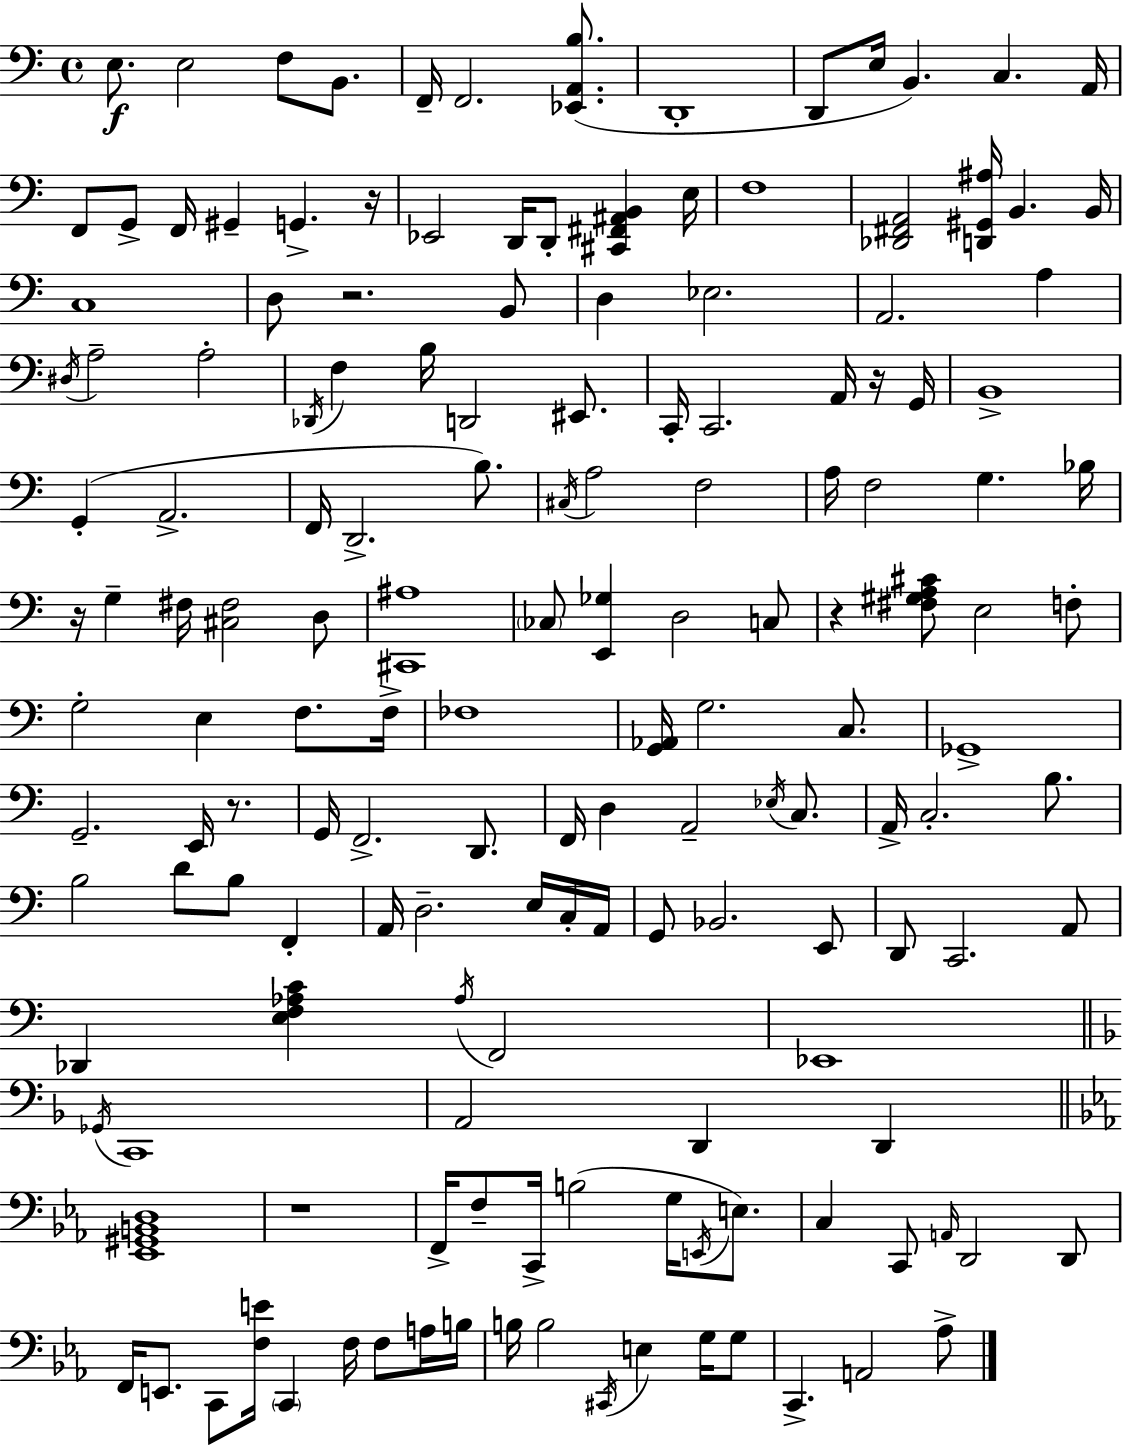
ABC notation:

X:1
T:
M:C
L:1/8
K:Am clef=bass
!f!E,3/2 E,4 F, B,,3/2 | !tenuto!F,,/2 F,,6 ([_E,,A,,B,]3/2 | .D,,8 | D,, E,/2 B,,3) C,3 A,,/2 |
F,, !accent!G,, F,,/2 !tenuto!^G,,2 !accent!=G,,3 z/2 | _E,,4 D,,/2 .D,, [^C,,^F,,^A,,B,,]2 =E,/2 | F,8 | [_D,,^F,,A,,]4 [=D,,^G,,^A,]/2 B,,3 B,,/2 |
C,8 | D, z6 B,, | D,2 _E,6 | A,,6 A,2 |
{/^D,/2} !tenuto!A,4 .A,4 | {/_D,,/2} F,2 B,/2 =D,,4 ^E,,3/2 | .C,,/2 C,,6 A,,/2 z/2 G,,/2 | !accent!B,,8 |
(.G,,2 !accent!A,,6 | F,,/2 !accent!D,,6 B,3/2) | {/^C,/2} A,4 F,4 | A,/2 F,4 G,3 _B,/2 |
z/2 !tenuto!G,2 ^F,/2 [^C,^F,]4 D, | [^C,,^A,]8 | _C, [E,,_G,]2 D,4 =C, | z2 [^F,^G,A,^C] E,4 .=F, |
.G,4 E,2 F,3/2 !accent!F,/2 | _F,8 | [G,,_A,,]/2 G,6 C,3/2 | !accent!_G,,8 |
!tenuto!G,,6 E,,/2 z3/2 | G,,/2 !accent!F,,6 D,,3/2 | F,,/2 D,2 !tenuto!A,,4 {/_E,/2} C,3/2 | !accent!A,,/2 .C,6 B,3/2 |
B,4 D B, .F,,2 | A,,/2 !tenuto!D,6 E,/2 .C,/2 A,,/2 | G,, _B,,6 E,, | D,, C,,6 A,, |
_D,,2 [E,F,_A,C]2 {/_A,/2} F,,4 | _E,,8 ||
K:F clef=bass
{/_G,,/2} C,,8 | A,,4 D,,2 D,,2 ||
K:Eb clef=bass
[E,,^G,,=B,,D,]8 | z8 | !accent!F,,/2 !tenuto!F, !accent!C,,/2 (=B,4 G,/2 {/=E,,/2} =E,3/2) | C,2 C,, {=A,,/2} D,,4 D,, |
F,,/2 =E,,3/2 C,, [F,=E]/2 C,,2 F,/2 F, =A,/2 =B,/2 | =B,/2 =B,4 {/^C,,/2} =E,2 G,/2 G, | !accent!C,,3 =A,,4 !accent!_A, |]